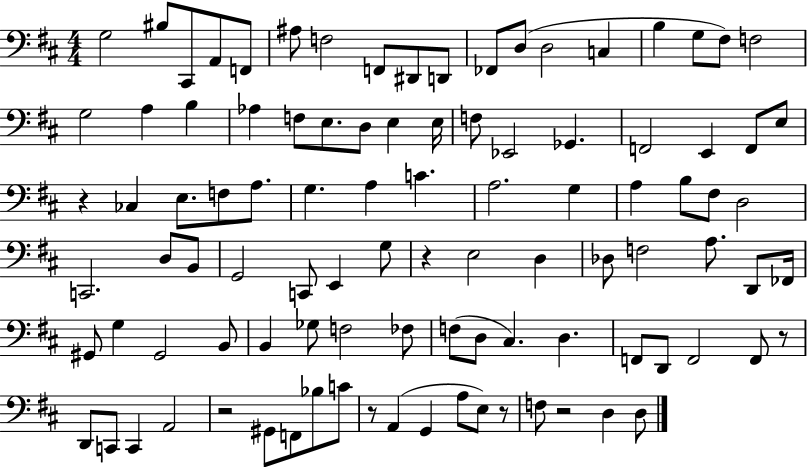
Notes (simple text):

G3/h B#3/e C#2/e A2/e F2/e A#3/e F3/h F2/e D#2/e D2/e Fb2/e D3/e D3/h C3/q B3/q G3/e F#3/e F3/h G3/h A3/q B3/q Ab3/q F3/e E3/e. D3/e E3/q E3/s F3/e Eb2/h Gb2/q. F2/h E2/q F2/e E3/e R/q Cb3/q E3/e. F3/e A3/e. G3/q. A3/q C4/q. A3/h. G3/q A3/q B3/e F#3/e D3/h C2/h. D3/e B2/e G2/h C2/e E2/q G3/e R/q E3/h D3/q Db3/e F3/h A3/e. D2/e Fb2/s G#2/e G3/q G#2/h B2/e B2/q Gb3/e F3/h Fb3/e F3/e D3/e C#3/q. D3/q. F2/e D2/e F2/h F2/e R/e D2/e C2/e C2/q A2/h R/h G#2/e F2/e Bb3/e C4/e R/e A2/q G2/q A3/e E3/e R/e F3/e R/h D3/q D3/e